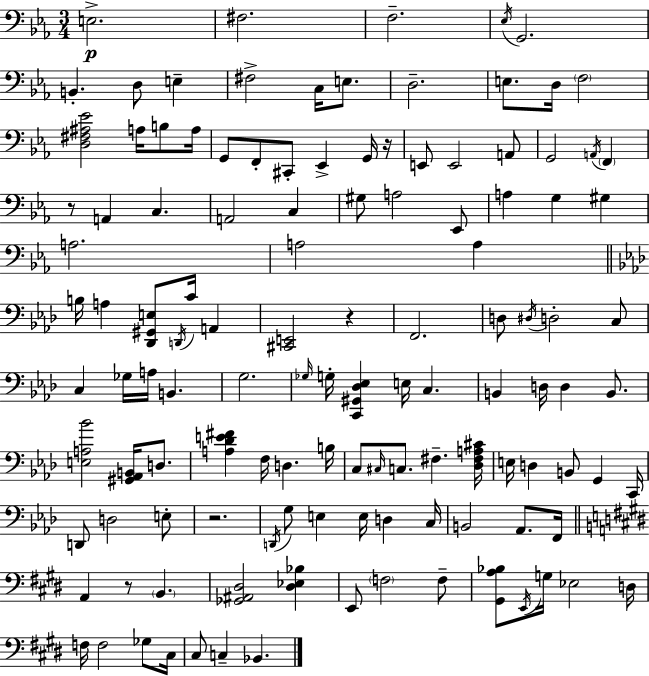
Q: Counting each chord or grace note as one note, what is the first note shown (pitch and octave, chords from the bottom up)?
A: E3